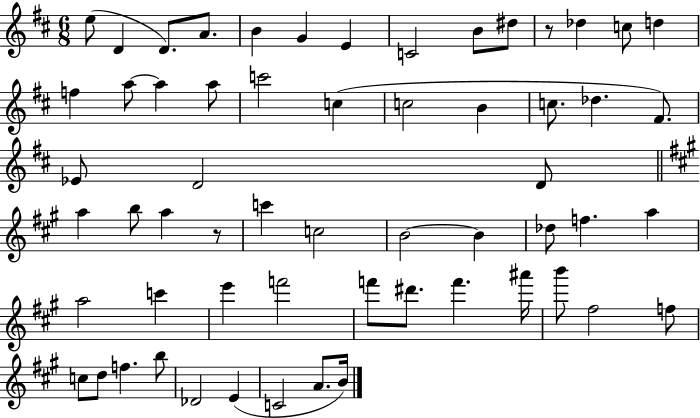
{
  \clef treble
  \numericTimeSignature
  \time 6/8
  \key d \major
  e''8( d'4 d'8.) a'8. | b'4 g'4 e'4 | c'2 b'8 dis''8 | r8 des''4 c''8 d''4 | \break f''4 a''8~ a''4 a''8 | c'''2 c''4( | c''2 b'4 | c''8. des''4. fis'8.) | \break ees'8 d'2 d'8 | \bar "||" \break \key a \major a''4 b''8 a''4 r8 | c'''4 c''2 | b'2~ b'4 | des''8 f''4. a''4 | \break a''2 c'''4 | e'''4 f'''2 | f'''8 dis'''8. f'''4. ais'''16 | b'''8 fis''2 f''8 | \break c''8 d''8 f''4. b''8 | des'2 e'4( | c'2 a'8. b'16) | \bar "|."
}